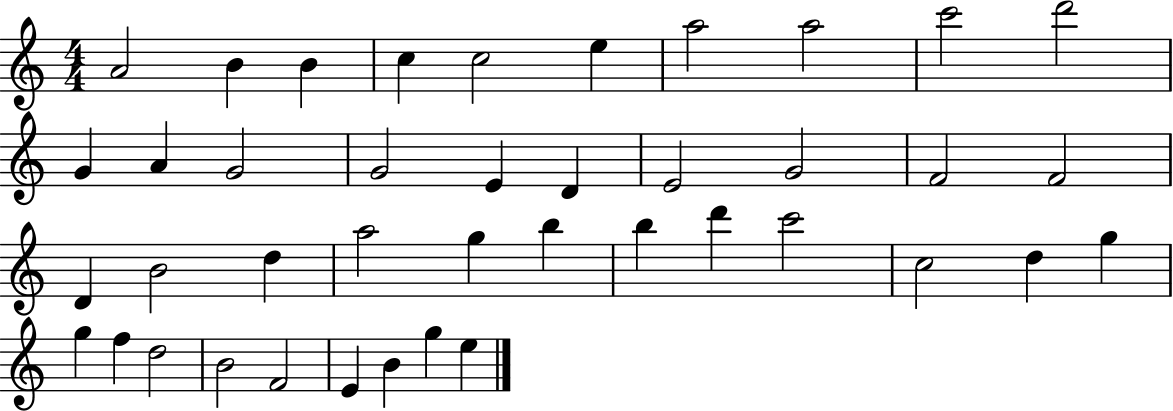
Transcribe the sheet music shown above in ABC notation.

X:1
T:
M:4/4
L:1/8
K:C
A4 B2 B2 | c2 c4 e2 | a4 a4 | c'4 d'4 |
G2 A2 G4 | G4 E2 D2 | E4 G4 | F4 F4 |
D2 B4 d2 | a4 g2 b2 | b2 d'2 c'4 | c4 d2 g2 |
g2 f2 d4 | B4 F4 | E2 B2 g2 e2 |]